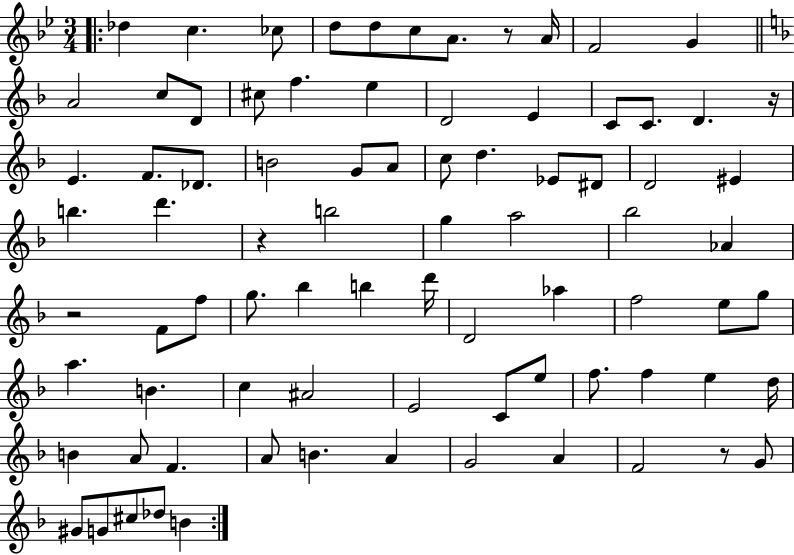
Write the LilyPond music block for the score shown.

{
  \clef treble
  \numericTimeSignature
  \time 3/4
  \key bes \major
  \repeat volta 2 { \bar ".|:" des''4 c''4. ces''8 | d''8 d''8 c''8 a'8. r8 a'16 | f'2 g'4 | \bar "||" \break \key d \minor a'2 c''8 d'8 | cis''8 f''4. e''4 | d'2 e'4 | c'8 c'8. d'4. r16 | \break e'4. f'8. des'8. | b'2 g'8 a'8 | c''8 d''4. ees'8 dis'8 | d'2 eis'4 | \break b''4. d'''4. | r4 b''2 | g''4 a''2 | bes''2 aes'4 | \break r2 f'8 f''8 | g''8. bes''4 b''4 d'''16 | d'2 aes''4 | f''2 e''8 g''8 | \break a''4. b'4. | c''4 ais'2 | e'2 c'8 e''8 | f''8. f''4 e''4 d''16 | \break b'4 a'8 f'4. | a'8 b'4. a'4 | g'2 a'4 | f'2 r8 g'8 | \break gis'8 g'8 cis''8 des''8 b'4 | }
}